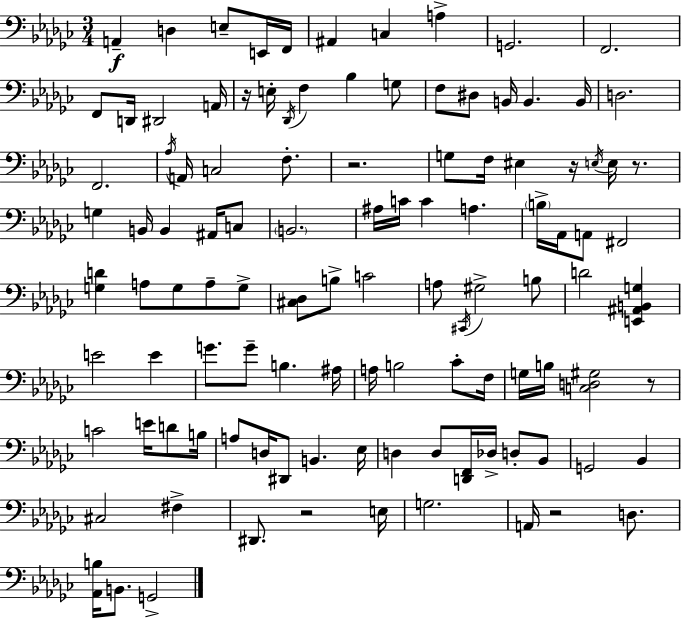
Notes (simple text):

A2/q D3/q E3/e E2/s F2/s A#2/q C3/q A3/q G2/h. F2/h. F2/e D2/s D#2/h A2/s R/s E3/s {Db2/s} F3/q Bb3/q G3/e F3/e D#3/e B2/s B2/q. B2/s D3/h. F2/h. {Ab3/s} A2/s C3/h F3/e. R/h. G3/e F3/s E#3/q R/s {E3/s} E3/s R/e. G3/q B2/s B2/q A#2/s C3/e B2/h. A#3/s C4/s C4/q A3/q. B3/s Ab2/s A2/e F#2/h [G3,D4]/q A3/e G3/e A3/e G3/e [C#3,Db3]/e B3/e C4/h A3/e {C#2/s} G#3/h B3/e D4/h [E2,A#2,B2,G3]/q E4/h E4/q G4/e. G4/e B3/q. A#3/s A3/s B3/h Cb4/e F3/s G3/s B3/s [C3,D3,G#3]/h R/e C4/h E4/s D4/e B3/s A3/e D3/s D#2/e B2/q. Eb3/s D3/q D3/e [D2,F2]/s Db3/s D3/e Bb2/e G2/h Bb2/q C#3/h F#3/q D#2/e. R/h E3/s G3/h. A2/s R/h D3/e. [Ab2,B3]/s B2/e. G2/h